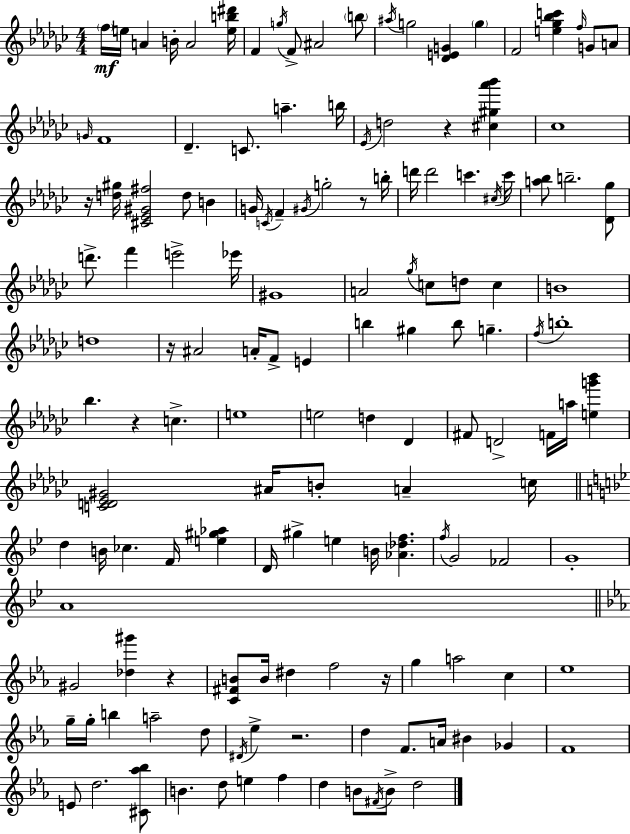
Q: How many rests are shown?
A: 8